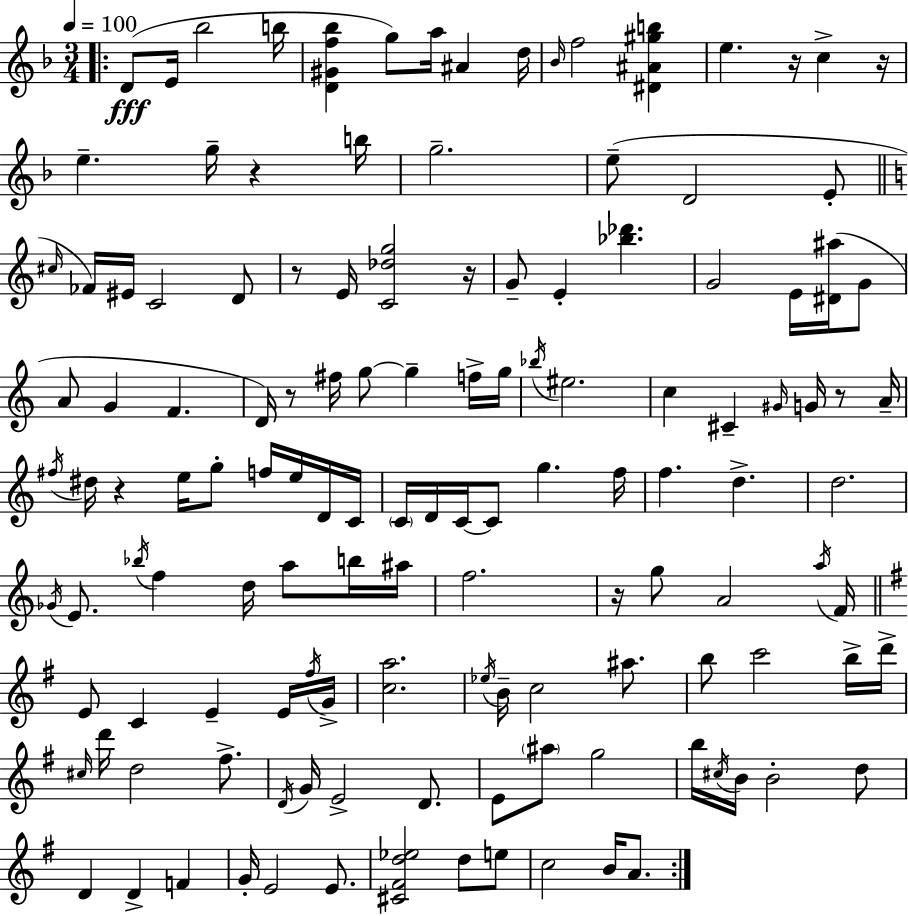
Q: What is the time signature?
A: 3/4